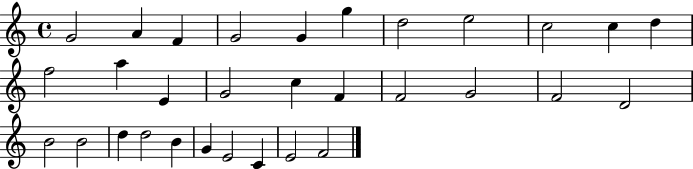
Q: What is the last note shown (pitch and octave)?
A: F4